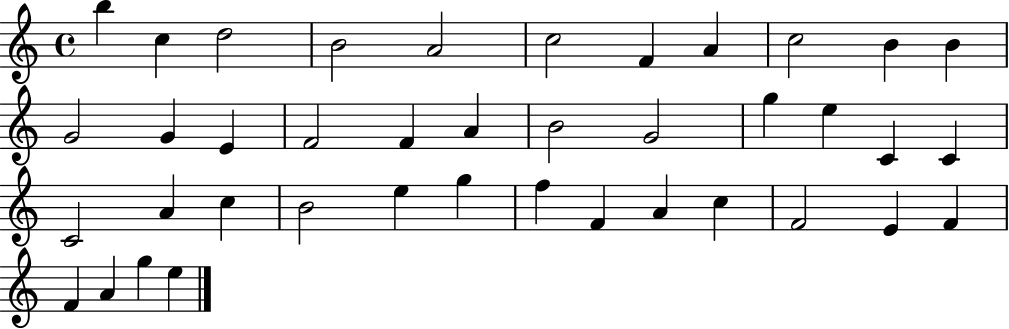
B5/q C5/q D5/h B4/h A4/h C5/h F4/q A4/q C5/h B4/q B4/q G4/h G4/q E4/q F4/h F4/q A4/q B4/h G4/h G5/q E5/q C4/q C4/q C4/h A4/q C5/q B4/h E5/q G5/q F5/q F4/q A4/q C5/q F4/h E4/q F4/q F4/q A4/q G5/q E5/q